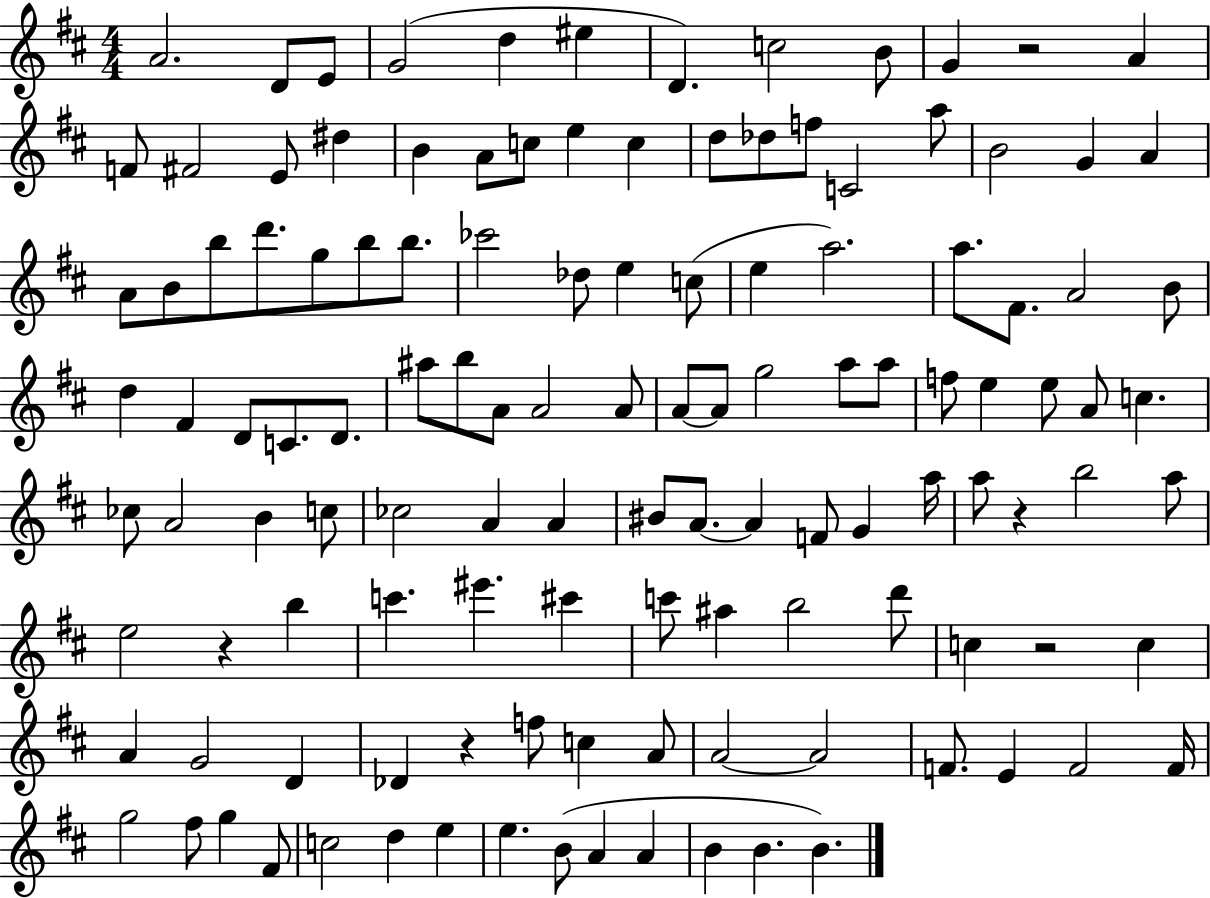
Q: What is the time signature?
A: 4/4